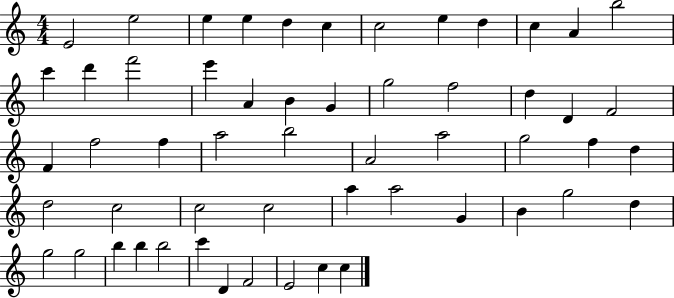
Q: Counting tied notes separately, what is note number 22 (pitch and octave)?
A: D5